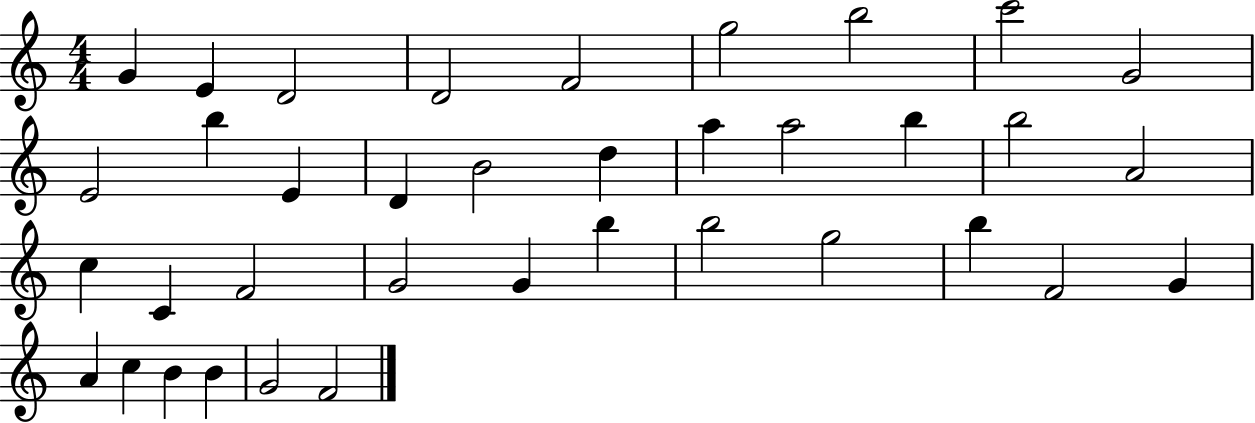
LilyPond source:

{
  \clef treble
  \numericTimeSignature
  \time 4/4
  \key c \major
  g'4 e'4 d'2 | d'2 f'2 | g''2 b''2 | c'''2 g'2 | \break e'2 b''4 e'4 | d'4 b'2 d''4 | a''4 a''2 b''4 | b''2 a'2 | \break c''4 c'4 f'2 | g'2 g'4 b''4 | b''2 g''2 | b''4 f'2 g'4 | \break a'4 c''4 b'4 b'4 | g'2 f'2 | \bar "|."
}